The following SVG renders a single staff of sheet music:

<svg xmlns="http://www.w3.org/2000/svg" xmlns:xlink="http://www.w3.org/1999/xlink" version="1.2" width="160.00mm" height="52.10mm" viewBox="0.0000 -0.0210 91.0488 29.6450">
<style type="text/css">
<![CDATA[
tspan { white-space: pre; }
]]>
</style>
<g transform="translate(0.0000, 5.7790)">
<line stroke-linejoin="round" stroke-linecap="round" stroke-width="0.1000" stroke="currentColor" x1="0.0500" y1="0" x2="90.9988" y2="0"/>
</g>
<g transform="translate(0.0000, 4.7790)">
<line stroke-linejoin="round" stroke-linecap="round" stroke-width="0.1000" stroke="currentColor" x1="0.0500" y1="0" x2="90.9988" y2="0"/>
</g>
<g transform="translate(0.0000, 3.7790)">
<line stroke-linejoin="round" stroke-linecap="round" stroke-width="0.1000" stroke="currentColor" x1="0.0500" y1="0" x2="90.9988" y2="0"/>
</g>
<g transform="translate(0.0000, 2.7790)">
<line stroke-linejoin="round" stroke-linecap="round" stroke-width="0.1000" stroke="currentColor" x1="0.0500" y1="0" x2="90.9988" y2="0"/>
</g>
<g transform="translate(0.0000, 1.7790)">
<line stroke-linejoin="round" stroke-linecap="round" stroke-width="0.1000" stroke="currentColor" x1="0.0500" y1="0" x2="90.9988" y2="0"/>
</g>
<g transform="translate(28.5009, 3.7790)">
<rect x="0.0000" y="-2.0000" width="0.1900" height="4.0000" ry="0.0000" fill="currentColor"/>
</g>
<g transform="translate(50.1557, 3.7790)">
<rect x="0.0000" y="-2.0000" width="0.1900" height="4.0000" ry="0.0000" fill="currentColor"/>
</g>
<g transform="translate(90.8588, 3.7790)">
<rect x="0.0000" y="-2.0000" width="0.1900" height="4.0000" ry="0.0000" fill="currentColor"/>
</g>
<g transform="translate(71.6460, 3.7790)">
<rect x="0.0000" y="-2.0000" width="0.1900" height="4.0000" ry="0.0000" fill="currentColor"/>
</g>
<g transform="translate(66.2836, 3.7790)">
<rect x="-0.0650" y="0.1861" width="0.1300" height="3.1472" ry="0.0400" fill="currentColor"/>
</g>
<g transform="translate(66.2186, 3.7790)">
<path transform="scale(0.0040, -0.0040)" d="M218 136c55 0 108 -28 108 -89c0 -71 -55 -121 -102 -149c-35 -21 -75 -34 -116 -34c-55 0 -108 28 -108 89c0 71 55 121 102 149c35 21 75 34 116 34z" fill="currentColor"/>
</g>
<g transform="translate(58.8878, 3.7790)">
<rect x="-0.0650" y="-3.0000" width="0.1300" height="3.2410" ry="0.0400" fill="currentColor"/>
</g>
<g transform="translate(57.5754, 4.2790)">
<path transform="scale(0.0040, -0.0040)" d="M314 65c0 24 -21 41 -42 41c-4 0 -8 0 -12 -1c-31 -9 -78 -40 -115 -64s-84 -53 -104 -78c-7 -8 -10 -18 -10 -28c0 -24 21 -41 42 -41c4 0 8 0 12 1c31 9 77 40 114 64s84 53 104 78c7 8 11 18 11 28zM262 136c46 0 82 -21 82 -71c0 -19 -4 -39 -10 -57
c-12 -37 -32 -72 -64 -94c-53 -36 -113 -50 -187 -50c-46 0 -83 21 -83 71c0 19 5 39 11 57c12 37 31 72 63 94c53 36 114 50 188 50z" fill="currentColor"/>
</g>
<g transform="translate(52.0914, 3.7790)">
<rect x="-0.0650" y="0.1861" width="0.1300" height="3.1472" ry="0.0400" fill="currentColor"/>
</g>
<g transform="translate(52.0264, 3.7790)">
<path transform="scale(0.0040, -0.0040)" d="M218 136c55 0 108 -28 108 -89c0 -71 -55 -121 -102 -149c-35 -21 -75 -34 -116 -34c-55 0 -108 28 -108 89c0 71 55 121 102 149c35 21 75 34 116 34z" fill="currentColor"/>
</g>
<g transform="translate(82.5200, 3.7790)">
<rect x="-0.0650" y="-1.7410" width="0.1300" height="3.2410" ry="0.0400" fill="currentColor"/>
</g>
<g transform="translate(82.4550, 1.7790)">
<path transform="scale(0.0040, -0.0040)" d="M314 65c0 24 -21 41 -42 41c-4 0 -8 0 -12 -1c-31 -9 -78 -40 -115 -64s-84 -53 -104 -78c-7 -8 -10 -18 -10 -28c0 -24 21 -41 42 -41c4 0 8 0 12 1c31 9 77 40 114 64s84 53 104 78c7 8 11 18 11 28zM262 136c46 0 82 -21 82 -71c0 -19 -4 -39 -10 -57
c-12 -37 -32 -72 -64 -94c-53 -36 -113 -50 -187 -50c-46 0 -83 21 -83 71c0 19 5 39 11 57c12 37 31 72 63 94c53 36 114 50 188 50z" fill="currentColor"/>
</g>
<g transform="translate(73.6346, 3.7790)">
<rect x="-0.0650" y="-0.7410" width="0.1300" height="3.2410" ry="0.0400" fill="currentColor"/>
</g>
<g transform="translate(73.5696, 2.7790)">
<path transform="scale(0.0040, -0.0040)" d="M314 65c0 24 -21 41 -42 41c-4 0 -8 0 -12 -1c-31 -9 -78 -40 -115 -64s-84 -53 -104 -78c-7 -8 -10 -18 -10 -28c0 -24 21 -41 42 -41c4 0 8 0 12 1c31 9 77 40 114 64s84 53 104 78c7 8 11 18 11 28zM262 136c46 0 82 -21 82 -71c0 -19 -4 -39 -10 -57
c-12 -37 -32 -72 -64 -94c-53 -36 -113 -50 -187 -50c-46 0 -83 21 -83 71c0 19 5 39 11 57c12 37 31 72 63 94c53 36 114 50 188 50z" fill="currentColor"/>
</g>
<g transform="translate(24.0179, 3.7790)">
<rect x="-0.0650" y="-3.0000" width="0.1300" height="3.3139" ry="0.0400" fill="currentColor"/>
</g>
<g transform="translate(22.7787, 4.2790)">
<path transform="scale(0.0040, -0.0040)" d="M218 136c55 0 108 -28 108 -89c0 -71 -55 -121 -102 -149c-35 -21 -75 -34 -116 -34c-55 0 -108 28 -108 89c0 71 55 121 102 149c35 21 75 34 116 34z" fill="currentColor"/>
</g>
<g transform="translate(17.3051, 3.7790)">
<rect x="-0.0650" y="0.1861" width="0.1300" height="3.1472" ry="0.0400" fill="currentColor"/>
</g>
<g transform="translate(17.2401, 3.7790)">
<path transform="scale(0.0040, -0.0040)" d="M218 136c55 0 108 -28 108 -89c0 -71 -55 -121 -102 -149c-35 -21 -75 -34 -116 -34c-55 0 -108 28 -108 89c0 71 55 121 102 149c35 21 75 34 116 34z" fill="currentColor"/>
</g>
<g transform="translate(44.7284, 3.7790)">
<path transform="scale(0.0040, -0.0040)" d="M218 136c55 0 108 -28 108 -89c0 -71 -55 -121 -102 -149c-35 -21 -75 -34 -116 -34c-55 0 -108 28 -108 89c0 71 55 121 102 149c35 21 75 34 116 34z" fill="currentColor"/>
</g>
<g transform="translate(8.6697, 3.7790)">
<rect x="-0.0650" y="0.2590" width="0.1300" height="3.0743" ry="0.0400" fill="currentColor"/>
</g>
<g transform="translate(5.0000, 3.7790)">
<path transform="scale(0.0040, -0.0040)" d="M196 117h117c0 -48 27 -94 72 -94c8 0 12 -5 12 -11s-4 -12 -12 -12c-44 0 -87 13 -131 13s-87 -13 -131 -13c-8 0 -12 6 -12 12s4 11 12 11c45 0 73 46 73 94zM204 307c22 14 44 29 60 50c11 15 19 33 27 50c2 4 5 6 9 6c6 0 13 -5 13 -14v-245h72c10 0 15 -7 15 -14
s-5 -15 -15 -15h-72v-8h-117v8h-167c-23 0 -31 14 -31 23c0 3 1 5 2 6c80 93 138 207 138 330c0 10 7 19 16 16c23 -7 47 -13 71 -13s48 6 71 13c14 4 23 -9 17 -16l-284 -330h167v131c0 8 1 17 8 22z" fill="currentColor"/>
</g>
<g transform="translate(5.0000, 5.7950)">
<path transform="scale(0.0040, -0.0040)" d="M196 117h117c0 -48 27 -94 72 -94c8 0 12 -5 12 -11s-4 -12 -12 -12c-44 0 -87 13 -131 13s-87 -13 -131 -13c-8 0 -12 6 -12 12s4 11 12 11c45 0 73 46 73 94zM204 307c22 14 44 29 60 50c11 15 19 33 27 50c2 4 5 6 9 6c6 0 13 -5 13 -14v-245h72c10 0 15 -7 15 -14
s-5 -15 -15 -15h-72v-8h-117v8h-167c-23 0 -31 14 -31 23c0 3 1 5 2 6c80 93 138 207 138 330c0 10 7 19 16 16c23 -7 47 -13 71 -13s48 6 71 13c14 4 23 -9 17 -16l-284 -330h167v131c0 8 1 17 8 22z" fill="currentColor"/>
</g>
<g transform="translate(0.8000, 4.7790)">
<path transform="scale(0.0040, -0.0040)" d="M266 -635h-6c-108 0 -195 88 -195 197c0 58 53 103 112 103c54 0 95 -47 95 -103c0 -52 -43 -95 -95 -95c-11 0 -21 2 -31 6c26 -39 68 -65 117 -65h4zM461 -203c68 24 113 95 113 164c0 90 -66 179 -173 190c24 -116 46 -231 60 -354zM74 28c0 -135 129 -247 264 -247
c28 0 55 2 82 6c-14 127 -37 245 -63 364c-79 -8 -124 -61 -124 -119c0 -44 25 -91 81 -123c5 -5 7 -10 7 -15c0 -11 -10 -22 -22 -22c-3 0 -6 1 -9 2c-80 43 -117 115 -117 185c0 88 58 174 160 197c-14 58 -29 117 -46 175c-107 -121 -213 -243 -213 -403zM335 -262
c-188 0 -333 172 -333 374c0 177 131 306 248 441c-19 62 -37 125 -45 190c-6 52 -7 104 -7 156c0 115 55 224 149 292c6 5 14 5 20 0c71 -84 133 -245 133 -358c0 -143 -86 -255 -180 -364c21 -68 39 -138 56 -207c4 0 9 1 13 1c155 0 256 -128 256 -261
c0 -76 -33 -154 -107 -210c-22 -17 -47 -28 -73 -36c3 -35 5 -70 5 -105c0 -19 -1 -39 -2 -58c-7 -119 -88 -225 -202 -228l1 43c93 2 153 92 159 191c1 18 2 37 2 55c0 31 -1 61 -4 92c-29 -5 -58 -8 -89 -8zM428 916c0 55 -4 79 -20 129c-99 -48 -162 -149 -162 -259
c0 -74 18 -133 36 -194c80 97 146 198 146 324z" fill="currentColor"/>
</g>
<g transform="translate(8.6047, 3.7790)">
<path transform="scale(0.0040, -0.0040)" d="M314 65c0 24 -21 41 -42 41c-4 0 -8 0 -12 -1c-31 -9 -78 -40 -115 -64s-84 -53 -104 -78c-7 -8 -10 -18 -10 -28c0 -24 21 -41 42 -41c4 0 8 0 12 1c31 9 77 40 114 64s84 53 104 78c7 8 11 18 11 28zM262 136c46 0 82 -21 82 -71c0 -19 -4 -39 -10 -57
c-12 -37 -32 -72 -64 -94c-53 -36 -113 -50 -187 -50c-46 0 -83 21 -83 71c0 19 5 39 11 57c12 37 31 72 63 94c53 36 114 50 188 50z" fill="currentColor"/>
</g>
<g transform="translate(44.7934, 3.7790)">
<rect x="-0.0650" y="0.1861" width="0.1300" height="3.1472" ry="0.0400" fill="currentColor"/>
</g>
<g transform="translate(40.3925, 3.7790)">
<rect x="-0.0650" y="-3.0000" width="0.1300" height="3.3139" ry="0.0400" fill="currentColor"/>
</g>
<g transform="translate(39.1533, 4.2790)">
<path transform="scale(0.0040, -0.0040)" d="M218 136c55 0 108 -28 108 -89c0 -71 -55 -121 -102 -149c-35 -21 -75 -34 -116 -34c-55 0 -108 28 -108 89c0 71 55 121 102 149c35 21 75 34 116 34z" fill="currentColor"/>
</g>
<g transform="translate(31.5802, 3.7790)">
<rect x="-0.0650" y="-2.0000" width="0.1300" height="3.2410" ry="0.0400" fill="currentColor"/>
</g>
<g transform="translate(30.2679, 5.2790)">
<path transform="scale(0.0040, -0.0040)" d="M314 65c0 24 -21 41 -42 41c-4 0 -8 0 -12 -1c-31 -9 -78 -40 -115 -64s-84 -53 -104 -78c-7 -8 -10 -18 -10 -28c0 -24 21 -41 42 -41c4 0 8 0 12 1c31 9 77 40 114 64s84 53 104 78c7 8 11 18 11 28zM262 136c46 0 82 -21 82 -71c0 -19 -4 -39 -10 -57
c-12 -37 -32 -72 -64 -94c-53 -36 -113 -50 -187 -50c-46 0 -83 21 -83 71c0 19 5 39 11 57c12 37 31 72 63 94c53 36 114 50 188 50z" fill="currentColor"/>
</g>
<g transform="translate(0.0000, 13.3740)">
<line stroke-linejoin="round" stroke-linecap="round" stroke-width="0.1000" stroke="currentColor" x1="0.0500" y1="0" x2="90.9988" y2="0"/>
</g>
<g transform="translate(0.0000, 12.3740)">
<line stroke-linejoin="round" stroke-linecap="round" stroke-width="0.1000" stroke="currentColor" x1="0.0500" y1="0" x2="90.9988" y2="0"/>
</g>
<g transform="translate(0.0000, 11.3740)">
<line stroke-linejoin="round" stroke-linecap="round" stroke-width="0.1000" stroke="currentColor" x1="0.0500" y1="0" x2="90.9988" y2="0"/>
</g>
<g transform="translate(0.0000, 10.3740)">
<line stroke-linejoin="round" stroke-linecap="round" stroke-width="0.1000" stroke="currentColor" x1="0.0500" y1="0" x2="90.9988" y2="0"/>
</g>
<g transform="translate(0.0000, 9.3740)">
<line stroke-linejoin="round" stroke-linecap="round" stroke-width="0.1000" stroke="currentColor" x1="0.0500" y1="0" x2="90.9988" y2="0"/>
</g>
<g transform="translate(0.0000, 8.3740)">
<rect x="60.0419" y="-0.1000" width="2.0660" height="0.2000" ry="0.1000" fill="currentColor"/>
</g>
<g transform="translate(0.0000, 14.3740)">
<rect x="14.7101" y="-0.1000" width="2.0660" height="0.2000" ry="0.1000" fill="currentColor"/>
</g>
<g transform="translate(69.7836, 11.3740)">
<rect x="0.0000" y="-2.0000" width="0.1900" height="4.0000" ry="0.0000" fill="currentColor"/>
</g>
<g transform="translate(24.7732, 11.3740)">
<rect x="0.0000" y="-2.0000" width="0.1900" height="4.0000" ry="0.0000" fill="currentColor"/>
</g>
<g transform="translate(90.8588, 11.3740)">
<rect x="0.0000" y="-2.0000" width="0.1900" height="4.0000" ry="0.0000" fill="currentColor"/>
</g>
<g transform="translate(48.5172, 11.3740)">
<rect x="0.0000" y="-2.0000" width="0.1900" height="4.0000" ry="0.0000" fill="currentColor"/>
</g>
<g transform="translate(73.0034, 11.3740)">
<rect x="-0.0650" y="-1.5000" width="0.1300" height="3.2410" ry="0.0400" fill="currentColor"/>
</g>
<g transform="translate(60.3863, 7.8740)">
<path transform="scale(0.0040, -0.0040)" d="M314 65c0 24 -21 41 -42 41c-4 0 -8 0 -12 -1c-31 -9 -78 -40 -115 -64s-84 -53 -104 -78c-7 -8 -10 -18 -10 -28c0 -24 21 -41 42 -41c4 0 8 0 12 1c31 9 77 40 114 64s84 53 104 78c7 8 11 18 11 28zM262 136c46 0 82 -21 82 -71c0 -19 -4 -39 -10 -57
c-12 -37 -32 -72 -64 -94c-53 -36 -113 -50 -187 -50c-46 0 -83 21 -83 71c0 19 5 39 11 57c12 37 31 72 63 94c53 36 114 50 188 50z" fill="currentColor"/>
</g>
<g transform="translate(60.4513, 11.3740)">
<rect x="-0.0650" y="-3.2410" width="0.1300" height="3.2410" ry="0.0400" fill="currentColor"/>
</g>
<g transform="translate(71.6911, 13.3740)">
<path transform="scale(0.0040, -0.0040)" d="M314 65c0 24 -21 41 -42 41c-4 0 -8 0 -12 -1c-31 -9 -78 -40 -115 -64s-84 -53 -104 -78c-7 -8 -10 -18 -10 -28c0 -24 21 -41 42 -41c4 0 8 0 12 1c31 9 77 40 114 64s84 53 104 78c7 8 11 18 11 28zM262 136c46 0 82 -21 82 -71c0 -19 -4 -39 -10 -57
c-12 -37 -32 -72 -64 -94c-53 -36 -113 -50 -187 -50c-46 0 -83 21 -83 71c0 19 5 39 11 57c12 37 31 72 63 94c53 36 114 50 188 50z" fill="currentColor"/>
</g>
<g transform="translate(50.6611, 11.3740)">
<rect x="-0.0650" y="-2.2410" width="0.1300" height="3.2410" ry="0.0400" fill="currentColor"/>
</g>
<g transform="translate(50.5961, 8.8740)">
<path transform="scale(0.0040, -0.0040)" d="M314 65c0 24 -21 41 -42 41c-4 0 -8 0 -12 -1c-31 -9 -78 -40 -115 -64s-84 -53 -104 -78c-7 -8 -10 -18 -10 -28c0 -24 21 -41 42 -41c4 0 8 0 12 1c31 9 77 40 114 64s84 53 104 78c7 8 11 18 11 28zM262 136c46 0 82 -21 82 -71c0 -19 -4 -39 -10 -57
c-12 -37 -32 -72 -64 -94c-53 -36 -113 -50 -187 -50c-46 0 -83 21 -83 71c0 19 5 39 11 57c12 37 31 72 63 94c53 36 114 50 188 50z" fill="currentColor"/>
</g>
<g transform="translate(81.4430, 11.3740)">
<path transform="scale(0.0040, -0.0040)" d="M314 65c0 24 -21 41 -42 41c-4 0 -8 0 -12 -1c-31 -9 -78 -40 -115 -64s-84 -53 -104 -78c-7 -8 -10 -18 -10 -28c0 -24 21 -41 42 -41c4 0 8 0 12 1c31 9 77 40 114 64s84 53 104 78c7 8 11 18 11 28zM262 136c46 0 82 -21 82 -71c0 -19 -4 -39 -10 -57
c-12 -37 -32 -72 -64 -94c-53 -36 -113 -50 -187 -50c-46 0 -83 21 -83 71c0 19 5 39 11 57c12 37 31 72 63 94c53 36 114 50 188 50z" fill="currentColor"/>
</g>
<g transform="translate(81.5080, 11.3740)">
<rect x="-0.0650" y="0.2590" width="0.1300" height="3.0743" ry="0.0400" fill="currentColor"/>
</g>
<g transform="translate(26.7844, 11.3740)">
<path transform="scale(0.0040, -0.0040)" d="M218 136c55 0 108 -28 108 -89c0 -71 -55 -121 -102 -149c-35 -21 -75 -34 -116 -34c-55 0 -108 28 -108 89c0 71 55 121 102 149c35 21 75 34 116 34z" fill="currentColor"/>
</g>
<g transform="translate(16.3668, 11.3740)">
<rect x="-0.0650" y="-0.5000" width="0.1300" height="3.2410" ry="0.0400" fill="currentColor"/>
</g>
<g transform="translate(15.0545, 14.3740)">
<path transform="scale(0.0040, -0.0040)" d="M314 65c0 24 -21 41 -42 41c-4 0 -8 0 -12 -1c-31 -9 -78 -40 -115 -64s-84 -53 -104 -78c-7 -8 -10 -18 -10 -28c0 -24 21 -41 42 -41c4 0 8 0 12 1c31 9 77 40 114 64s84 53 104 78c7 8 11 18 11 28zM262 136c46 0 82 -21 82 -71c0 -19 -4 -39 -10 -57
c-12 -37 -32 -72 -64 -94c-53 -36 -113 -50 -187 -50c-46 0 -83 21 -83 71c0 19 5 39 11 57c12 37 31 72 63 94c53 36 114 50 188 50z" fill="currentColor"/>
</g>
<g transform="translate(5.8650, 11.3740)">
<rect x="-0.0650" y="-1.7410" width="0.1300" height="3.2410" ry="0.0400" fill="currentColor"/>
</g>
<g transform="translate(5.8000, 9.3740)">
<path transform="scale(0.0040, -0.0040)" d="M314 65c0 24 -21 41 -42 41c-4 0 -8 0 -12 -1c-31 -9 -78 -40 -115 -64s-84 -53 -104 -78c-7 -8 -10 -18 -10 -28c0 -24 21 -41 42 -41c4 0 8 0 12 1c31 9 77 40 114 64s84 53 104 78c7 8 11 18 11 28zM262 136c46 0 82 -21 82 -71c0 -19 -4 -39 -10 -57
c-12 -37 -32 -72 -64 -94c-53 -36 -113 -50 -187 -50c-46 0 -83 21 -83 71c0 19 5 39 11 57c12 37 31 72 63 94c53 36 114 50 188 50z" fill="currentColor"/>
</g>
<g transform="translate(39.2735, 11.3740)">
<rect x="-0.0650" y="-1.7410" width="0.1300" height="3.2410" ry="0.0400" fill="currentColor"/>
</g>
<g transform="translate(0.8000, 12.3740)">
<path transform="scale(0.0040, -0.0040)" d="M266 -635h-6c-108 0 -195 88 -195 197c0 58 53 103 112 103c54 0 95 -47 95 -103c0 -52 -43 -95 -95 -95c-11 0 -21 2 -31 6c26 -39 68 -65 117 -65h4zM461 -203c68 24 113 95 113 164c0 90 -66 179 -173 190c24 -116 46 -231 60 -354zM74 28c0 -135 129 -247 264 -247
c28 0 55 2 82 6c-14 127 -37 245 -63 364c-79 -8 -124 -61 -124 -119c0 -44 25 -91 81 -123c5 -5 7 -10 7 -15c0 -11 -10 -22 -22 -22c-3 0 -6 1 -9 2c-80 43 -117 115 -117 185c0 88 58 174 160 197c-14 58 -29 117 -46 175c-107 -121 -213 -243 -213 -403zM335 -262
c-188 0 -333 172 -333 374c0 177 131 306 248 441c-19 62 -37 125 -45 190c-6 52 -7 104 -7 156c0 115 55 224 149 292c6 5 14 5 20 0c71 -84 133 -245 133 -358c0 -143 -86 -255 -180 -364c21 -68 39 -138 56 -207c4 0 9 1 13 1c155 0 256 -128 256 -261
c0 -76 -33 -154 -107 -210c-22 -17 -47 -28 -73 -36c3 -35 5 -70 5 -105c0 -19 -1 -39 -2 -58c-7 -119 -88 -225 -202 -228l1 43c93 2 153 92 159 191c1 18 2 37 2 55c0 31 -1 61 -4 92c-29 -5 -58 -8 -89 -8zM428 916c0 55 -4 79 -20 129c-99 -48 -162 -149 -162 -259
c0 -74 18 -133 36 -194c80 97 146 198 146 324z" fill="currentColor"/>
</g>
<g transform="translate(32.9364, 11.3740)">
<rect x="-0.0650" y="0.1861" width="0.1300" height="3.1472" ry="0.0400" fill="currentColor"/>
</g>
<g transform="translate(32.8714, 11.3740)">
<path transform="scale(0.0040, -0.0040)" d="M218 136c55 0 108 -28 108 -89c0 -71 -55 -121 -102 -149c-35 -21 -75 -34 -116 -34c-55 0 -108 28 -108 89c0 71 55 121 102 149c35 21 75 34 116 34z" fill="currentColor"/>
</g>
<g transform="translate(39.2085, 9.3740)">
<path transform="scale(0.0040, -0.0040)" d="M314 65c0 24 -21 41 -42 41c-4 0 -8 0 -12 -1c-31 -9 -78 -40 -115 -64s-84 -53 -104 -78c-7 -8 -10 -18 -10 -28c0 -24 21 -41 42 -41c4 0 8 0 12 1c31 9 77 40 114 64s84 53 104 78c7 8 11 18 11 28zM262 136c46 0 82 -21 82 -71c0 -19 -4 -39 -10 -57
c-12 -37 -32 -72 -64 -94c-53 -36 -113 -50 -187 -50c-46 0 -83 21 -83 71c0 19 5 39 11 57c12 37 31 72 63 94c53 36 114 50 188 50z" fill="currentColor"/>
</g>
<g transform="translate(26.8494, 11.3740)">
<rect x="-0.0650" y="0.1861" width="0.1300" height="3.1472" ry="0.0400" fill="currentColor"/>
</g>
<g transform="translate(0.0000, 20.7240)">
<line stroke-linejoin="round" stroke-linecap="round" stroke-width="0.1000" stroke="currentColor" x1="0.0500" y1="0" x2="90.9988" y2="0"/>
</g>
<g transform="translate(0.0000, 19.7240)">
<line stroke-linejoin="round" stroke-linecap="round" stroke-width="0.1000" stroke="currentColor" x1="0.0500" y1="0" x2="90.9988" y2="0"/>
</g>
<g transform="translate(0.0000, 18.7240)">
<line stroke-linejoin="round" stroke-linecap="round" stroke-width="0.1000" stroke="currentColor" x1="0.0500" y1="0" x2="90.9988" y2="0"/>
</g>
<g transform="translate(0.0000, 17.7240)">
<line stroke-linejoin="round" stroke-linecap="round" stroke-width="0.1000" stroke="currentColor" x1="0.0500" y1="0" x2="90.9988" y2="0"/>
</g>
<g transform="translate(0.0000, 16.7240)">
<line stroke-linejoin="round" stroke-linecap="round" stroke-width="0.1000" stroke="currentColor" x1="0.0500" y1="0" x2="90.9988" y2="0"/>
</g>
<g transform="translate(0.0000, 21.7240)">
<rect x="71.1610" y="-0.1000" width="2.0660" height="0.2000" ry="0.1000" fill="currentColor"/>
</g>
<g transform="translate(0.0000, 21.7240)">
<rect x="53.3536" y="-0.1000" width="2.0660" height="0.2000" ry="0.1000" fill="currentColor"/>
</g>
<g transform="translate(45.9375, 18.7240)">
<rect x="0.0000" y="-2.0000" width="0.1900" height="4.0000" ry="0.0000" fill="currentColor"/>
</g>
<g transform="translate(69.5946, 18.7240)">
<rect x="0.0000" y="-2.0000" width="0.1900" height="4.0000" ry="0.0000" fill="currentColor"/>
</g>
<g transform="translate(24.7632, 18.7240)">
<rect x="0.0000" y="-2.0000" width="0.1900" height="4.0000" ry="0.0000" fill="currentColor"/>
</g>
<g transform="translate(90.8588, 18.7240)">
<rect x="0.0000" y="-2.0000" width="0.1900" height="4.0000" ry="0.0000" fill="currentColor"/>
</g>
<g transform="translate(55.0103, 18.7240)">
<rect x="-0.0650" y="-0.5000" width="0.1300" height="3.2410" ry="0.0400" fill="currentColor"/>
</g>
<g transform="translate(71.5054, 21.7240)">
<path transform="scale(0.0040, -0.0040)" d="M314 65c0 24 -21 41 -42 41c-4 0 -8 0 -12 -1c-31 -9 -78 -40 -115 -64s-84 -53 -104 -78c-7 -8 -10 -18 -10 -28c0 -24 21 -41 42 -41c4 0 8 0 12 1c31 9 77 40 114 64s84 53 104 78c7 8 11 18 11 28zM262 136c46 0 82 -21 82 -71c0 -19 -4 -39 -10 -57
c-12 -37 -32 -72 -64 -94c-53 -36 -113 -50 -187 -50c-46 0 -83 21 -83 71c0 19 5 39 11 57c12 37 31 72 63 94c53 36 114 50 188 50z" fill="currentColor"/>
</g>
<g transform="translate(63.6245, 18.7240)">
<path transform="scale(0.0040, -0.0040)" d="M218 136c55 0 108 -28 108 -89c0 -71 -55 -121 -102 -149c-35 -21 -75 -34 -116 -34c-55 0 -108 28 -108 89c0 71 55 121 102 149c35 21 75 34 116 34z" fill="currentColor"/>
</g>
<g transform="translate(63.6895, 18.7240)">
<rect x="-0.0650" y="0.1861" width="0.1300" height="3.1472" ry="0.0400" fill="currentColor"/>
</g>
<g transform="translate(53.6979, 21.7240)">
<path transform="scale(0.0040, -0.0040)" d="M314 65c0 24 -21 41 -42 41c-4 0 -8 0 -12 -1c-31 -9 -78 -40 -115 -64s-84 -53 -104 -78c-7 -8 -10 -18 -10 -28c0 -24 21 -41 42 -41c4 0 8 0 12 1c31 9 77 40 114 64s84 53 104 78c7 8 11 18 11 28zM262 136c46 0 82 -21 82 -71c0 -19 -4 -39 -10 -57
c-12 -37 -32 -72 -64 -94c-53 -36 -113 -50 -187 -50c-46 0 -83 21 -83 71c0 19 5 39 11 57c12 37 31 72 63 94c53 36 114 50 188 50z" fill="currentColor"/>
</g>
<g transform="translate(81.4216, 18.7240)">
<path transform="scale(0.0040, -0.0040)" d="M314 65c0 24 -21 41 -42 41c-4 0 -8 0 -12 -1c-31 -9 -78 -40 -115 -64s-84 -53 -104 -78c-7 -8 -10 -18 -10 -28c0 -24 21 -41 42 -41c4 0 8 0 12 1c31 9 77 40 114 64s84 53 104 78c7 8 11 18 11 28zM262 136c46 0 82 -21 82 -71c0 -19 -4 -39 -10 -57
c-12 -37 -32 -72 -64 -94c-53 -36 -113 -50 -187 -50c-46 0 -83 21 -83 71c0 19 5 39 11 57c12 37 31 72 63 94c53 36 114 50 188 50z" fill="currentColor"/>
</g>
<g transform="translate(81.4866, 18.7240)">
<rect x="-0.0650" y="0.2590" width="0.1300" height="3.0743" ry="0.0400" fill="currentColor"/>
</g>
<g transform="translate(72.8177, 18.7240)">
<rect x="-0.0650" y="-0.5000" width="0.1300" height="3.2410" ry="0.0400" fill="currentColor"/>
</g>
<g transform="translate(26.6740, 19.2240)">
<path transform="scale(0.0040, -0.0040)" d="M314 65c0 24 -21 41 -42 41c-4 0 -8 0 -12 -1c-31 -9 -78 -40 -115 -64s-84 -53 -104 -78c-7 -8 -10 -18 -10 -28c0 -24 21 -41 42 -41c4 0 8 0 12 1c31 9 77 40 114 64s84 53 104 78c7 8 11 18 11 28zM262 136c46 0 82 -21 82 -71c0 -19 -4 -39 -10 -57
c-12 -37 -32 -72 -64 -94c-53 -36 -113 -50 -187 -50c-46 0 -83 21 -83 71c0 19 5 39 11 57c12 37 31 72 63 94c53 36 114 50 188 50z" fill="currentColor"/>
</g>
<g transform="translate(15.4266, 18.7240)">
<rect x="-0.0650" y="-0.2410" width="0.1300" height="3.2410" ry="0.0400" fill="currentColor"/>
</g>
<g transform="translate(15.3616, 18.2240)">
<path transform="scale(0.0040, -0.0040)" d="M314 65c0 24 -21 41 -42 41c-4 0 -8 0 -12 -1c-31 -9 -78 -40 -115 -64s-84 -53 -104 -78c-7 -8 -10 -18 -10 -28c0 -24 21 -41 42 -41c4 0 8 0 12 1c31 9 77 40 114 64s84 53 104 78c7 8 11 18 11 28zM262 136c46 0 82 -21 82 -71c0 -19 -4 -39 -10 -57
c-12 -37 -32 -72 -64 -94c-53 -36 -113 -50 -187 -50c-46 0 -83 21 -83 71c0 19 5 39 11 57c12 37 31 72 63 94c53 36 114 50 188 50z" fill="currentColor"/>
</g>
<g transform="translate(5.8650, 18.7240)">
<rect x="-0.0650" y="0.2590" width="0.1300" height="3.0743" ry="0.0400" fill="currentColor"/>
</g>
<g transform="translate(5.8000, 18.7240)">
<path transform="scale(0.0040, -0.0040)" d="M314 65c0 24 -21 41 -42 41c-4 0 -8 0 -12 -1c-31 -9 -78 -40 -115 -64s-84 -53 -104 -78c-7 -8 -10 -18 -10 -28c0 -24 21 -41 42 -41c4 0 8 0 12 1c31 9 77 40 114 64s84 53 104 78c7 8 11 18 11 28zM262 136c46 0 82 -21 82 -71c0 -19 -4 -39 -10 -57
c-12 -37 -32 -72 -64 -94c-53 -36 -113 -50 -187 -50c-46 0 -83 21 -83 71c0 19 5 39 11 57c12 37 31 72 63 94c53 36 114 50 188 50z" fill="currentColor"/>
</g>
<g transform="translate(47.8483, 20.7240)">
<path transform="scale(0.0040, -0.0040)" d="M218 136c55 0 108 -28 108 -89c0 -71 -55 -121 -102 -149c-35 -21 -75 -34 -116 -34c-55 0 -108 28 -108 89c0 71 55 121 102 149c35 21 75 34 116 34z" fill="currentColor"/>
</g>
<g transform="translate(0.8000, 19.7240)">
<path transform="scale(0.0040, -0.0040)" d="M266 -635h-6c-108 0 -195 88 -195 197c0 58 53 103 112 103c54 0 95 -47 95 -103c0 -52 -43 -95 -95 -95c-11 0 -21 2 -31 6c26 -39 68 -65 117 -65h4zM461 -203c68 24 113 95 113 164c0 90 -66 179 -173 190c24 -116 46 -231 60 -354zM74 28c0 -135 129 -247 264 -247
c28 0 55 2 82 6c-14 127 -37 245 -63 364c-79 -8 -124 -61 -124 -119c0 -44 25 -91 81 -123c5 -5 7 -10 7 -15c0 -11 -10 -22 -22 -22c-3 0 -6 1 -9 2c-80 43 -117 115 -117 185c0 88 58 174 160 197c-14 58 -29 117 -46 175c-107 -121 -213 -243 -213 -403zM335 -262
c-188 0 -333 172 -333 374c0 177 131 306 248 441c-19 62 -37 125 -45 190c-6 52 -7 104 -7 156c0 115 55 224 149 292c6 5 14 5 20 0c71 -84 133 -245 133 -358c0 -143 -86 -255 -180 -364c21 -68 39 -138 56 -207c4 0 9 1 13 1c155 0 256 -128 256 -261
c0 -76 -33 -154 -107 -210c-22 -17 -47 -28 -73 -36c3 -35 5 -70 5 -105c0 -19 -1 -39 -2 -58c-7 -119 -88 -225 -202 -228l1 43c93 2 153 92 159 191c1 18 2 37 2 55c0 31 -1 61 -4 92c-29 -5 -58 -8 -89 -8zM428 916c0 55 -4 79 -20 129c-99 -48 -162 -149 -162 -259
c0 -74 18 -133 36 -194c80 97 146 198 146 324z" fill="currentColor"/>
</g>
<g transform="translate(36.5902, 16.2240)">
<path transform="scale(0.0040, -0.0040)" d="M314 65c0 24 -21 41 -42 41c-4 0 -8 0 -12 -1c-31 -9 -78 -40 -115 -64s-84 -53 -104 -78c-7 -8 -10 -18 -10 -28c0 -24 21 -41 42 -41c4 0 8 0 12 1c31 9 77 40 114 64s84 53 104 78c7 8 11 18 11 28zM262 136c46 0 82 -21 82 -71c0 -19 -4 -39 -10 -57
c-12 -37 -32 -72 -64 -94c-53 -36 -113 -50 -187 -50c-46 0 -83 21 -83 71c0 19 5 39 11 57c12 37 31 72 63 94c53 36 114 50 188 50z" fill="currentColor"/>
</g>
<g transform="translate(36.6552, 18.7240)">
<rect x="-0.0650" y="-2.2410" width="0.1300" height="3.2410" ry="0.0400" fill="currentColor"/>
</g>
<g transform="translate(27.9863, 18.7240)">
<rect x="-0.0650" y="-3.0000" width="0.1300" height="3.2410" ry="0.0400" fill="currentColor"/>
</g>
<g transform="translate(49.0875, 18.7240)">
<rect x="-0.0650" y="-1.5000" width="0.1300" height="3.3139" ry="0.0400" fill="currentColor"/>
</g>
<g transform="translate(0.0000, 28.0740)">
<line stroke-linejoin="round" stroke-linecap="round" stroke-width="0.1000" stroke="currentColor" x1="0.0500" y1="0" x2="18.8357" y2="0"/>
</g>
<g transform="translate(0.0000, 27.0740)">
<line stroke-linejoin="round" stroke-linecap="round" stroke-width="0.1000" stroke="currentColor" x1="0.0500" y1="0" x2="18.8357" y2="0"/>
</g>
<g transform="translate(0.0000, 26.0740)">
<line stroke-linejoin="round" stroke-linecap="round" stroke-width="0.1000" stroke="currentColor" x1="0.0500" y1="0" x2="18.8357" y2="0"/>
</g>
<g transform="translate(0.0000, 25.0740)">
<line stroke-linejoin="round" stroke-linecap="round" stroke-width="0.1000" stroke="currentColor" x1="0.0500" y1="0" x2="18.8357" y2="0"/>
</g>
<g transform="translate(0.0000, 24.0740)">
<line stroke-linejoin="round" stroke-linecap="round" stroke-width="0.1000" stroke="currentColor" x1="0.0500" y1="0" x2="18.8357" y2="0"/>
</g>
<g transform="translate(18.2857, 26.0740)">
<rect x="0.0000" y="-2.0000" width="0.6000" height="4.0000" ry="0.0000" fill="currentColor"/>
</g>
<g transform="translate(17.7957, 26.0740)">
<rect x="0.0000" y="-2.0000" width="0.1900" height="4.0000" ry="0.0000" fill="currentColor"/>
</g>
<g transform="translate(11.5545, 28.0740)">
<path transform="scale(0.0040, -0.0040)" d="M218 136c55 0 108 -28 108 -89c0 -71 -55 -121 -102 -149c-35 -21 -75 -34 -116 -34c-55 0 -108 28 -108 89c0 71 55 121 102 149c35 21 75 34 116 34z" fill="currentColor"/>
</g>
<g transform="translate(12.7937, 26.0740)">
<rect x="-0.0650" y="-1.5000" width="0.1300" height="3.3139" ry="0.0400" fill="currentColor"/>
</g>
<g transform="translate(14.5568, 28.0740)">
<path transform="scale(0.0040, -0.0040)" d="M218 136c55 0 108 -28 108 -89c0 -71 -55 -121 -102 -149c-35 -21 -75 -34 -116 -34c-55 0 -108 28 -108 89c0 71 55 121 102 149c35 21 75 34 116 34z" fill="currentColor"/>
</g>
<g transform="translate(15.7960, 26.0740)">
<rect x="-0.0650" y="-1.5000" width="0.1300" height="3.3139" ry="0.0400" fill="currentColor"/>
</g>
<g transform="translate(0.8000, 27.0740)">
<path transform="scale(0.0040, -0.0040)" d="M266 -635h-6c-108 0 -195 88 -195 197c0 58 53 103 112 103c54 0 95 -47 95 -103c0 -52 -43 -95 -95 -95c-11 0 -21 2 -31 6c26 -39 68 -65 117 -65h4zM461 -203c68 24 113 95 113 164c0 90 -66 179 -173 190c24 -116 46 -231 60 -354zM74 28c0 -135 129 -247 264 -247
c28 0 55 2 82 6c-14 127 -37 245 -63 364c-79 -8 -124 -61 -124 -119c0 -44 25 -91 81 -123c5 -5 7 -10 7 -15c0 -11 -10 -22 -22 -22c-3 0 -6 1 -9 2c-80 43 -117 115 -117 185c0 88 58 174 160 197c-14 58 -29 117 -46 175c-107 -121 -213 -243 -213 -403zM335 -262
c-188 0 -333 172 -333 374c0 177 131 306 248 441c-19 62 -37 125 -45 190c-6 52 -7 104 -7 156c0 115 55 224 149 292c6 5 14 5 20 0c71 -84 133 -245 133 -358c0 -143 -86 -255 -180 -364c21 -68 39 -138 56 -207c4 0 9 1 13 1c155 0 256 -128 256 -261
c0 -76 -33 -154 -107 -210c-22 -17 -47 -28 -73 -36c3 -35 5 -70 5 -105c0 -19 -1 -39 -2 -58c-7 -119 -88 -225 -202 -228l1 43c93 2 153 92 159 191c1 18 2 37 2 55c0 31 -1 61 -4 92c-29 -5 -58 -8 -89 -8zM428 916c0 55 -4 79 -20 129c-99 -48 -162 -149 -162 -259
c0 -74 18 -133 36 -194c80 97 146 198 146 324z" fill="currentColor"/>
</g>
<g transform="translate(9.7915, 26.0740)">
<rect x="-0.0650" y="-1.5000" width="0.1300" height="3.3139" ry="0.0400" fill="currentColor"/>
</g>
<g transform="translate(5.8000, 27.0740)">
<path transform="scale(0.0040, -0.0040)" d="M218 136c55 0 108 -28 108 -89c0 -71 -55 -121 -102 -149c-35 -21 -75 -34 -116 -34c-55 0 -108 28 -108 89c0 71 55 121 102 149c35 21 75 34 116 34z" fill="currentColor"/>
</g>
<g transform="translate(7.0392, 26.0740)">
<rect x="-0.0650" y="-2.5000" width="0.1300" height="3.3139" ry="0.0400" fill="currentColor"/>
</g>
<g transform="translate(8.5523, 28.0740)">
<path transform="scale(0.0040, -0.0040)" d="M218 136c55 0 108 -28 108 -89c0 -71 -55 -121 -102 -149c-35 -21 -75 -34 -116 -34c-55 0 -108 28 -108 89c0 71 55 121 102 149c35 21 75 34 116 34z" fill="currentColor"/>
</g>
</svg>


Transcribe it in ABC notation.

X:1
T:
M:4/4
L:1/8
K:C
B4 B2 A2 | F4 A2 B2 | B2 A4 B2 | d4 f4 |
f4 C4 | B2 B2 f4 | g4 b4 | E4 B4 |
B4 c4 | A4 g4 | E2 C4 B2 | C4 B4 |
G2 E2 E2 E2 |]